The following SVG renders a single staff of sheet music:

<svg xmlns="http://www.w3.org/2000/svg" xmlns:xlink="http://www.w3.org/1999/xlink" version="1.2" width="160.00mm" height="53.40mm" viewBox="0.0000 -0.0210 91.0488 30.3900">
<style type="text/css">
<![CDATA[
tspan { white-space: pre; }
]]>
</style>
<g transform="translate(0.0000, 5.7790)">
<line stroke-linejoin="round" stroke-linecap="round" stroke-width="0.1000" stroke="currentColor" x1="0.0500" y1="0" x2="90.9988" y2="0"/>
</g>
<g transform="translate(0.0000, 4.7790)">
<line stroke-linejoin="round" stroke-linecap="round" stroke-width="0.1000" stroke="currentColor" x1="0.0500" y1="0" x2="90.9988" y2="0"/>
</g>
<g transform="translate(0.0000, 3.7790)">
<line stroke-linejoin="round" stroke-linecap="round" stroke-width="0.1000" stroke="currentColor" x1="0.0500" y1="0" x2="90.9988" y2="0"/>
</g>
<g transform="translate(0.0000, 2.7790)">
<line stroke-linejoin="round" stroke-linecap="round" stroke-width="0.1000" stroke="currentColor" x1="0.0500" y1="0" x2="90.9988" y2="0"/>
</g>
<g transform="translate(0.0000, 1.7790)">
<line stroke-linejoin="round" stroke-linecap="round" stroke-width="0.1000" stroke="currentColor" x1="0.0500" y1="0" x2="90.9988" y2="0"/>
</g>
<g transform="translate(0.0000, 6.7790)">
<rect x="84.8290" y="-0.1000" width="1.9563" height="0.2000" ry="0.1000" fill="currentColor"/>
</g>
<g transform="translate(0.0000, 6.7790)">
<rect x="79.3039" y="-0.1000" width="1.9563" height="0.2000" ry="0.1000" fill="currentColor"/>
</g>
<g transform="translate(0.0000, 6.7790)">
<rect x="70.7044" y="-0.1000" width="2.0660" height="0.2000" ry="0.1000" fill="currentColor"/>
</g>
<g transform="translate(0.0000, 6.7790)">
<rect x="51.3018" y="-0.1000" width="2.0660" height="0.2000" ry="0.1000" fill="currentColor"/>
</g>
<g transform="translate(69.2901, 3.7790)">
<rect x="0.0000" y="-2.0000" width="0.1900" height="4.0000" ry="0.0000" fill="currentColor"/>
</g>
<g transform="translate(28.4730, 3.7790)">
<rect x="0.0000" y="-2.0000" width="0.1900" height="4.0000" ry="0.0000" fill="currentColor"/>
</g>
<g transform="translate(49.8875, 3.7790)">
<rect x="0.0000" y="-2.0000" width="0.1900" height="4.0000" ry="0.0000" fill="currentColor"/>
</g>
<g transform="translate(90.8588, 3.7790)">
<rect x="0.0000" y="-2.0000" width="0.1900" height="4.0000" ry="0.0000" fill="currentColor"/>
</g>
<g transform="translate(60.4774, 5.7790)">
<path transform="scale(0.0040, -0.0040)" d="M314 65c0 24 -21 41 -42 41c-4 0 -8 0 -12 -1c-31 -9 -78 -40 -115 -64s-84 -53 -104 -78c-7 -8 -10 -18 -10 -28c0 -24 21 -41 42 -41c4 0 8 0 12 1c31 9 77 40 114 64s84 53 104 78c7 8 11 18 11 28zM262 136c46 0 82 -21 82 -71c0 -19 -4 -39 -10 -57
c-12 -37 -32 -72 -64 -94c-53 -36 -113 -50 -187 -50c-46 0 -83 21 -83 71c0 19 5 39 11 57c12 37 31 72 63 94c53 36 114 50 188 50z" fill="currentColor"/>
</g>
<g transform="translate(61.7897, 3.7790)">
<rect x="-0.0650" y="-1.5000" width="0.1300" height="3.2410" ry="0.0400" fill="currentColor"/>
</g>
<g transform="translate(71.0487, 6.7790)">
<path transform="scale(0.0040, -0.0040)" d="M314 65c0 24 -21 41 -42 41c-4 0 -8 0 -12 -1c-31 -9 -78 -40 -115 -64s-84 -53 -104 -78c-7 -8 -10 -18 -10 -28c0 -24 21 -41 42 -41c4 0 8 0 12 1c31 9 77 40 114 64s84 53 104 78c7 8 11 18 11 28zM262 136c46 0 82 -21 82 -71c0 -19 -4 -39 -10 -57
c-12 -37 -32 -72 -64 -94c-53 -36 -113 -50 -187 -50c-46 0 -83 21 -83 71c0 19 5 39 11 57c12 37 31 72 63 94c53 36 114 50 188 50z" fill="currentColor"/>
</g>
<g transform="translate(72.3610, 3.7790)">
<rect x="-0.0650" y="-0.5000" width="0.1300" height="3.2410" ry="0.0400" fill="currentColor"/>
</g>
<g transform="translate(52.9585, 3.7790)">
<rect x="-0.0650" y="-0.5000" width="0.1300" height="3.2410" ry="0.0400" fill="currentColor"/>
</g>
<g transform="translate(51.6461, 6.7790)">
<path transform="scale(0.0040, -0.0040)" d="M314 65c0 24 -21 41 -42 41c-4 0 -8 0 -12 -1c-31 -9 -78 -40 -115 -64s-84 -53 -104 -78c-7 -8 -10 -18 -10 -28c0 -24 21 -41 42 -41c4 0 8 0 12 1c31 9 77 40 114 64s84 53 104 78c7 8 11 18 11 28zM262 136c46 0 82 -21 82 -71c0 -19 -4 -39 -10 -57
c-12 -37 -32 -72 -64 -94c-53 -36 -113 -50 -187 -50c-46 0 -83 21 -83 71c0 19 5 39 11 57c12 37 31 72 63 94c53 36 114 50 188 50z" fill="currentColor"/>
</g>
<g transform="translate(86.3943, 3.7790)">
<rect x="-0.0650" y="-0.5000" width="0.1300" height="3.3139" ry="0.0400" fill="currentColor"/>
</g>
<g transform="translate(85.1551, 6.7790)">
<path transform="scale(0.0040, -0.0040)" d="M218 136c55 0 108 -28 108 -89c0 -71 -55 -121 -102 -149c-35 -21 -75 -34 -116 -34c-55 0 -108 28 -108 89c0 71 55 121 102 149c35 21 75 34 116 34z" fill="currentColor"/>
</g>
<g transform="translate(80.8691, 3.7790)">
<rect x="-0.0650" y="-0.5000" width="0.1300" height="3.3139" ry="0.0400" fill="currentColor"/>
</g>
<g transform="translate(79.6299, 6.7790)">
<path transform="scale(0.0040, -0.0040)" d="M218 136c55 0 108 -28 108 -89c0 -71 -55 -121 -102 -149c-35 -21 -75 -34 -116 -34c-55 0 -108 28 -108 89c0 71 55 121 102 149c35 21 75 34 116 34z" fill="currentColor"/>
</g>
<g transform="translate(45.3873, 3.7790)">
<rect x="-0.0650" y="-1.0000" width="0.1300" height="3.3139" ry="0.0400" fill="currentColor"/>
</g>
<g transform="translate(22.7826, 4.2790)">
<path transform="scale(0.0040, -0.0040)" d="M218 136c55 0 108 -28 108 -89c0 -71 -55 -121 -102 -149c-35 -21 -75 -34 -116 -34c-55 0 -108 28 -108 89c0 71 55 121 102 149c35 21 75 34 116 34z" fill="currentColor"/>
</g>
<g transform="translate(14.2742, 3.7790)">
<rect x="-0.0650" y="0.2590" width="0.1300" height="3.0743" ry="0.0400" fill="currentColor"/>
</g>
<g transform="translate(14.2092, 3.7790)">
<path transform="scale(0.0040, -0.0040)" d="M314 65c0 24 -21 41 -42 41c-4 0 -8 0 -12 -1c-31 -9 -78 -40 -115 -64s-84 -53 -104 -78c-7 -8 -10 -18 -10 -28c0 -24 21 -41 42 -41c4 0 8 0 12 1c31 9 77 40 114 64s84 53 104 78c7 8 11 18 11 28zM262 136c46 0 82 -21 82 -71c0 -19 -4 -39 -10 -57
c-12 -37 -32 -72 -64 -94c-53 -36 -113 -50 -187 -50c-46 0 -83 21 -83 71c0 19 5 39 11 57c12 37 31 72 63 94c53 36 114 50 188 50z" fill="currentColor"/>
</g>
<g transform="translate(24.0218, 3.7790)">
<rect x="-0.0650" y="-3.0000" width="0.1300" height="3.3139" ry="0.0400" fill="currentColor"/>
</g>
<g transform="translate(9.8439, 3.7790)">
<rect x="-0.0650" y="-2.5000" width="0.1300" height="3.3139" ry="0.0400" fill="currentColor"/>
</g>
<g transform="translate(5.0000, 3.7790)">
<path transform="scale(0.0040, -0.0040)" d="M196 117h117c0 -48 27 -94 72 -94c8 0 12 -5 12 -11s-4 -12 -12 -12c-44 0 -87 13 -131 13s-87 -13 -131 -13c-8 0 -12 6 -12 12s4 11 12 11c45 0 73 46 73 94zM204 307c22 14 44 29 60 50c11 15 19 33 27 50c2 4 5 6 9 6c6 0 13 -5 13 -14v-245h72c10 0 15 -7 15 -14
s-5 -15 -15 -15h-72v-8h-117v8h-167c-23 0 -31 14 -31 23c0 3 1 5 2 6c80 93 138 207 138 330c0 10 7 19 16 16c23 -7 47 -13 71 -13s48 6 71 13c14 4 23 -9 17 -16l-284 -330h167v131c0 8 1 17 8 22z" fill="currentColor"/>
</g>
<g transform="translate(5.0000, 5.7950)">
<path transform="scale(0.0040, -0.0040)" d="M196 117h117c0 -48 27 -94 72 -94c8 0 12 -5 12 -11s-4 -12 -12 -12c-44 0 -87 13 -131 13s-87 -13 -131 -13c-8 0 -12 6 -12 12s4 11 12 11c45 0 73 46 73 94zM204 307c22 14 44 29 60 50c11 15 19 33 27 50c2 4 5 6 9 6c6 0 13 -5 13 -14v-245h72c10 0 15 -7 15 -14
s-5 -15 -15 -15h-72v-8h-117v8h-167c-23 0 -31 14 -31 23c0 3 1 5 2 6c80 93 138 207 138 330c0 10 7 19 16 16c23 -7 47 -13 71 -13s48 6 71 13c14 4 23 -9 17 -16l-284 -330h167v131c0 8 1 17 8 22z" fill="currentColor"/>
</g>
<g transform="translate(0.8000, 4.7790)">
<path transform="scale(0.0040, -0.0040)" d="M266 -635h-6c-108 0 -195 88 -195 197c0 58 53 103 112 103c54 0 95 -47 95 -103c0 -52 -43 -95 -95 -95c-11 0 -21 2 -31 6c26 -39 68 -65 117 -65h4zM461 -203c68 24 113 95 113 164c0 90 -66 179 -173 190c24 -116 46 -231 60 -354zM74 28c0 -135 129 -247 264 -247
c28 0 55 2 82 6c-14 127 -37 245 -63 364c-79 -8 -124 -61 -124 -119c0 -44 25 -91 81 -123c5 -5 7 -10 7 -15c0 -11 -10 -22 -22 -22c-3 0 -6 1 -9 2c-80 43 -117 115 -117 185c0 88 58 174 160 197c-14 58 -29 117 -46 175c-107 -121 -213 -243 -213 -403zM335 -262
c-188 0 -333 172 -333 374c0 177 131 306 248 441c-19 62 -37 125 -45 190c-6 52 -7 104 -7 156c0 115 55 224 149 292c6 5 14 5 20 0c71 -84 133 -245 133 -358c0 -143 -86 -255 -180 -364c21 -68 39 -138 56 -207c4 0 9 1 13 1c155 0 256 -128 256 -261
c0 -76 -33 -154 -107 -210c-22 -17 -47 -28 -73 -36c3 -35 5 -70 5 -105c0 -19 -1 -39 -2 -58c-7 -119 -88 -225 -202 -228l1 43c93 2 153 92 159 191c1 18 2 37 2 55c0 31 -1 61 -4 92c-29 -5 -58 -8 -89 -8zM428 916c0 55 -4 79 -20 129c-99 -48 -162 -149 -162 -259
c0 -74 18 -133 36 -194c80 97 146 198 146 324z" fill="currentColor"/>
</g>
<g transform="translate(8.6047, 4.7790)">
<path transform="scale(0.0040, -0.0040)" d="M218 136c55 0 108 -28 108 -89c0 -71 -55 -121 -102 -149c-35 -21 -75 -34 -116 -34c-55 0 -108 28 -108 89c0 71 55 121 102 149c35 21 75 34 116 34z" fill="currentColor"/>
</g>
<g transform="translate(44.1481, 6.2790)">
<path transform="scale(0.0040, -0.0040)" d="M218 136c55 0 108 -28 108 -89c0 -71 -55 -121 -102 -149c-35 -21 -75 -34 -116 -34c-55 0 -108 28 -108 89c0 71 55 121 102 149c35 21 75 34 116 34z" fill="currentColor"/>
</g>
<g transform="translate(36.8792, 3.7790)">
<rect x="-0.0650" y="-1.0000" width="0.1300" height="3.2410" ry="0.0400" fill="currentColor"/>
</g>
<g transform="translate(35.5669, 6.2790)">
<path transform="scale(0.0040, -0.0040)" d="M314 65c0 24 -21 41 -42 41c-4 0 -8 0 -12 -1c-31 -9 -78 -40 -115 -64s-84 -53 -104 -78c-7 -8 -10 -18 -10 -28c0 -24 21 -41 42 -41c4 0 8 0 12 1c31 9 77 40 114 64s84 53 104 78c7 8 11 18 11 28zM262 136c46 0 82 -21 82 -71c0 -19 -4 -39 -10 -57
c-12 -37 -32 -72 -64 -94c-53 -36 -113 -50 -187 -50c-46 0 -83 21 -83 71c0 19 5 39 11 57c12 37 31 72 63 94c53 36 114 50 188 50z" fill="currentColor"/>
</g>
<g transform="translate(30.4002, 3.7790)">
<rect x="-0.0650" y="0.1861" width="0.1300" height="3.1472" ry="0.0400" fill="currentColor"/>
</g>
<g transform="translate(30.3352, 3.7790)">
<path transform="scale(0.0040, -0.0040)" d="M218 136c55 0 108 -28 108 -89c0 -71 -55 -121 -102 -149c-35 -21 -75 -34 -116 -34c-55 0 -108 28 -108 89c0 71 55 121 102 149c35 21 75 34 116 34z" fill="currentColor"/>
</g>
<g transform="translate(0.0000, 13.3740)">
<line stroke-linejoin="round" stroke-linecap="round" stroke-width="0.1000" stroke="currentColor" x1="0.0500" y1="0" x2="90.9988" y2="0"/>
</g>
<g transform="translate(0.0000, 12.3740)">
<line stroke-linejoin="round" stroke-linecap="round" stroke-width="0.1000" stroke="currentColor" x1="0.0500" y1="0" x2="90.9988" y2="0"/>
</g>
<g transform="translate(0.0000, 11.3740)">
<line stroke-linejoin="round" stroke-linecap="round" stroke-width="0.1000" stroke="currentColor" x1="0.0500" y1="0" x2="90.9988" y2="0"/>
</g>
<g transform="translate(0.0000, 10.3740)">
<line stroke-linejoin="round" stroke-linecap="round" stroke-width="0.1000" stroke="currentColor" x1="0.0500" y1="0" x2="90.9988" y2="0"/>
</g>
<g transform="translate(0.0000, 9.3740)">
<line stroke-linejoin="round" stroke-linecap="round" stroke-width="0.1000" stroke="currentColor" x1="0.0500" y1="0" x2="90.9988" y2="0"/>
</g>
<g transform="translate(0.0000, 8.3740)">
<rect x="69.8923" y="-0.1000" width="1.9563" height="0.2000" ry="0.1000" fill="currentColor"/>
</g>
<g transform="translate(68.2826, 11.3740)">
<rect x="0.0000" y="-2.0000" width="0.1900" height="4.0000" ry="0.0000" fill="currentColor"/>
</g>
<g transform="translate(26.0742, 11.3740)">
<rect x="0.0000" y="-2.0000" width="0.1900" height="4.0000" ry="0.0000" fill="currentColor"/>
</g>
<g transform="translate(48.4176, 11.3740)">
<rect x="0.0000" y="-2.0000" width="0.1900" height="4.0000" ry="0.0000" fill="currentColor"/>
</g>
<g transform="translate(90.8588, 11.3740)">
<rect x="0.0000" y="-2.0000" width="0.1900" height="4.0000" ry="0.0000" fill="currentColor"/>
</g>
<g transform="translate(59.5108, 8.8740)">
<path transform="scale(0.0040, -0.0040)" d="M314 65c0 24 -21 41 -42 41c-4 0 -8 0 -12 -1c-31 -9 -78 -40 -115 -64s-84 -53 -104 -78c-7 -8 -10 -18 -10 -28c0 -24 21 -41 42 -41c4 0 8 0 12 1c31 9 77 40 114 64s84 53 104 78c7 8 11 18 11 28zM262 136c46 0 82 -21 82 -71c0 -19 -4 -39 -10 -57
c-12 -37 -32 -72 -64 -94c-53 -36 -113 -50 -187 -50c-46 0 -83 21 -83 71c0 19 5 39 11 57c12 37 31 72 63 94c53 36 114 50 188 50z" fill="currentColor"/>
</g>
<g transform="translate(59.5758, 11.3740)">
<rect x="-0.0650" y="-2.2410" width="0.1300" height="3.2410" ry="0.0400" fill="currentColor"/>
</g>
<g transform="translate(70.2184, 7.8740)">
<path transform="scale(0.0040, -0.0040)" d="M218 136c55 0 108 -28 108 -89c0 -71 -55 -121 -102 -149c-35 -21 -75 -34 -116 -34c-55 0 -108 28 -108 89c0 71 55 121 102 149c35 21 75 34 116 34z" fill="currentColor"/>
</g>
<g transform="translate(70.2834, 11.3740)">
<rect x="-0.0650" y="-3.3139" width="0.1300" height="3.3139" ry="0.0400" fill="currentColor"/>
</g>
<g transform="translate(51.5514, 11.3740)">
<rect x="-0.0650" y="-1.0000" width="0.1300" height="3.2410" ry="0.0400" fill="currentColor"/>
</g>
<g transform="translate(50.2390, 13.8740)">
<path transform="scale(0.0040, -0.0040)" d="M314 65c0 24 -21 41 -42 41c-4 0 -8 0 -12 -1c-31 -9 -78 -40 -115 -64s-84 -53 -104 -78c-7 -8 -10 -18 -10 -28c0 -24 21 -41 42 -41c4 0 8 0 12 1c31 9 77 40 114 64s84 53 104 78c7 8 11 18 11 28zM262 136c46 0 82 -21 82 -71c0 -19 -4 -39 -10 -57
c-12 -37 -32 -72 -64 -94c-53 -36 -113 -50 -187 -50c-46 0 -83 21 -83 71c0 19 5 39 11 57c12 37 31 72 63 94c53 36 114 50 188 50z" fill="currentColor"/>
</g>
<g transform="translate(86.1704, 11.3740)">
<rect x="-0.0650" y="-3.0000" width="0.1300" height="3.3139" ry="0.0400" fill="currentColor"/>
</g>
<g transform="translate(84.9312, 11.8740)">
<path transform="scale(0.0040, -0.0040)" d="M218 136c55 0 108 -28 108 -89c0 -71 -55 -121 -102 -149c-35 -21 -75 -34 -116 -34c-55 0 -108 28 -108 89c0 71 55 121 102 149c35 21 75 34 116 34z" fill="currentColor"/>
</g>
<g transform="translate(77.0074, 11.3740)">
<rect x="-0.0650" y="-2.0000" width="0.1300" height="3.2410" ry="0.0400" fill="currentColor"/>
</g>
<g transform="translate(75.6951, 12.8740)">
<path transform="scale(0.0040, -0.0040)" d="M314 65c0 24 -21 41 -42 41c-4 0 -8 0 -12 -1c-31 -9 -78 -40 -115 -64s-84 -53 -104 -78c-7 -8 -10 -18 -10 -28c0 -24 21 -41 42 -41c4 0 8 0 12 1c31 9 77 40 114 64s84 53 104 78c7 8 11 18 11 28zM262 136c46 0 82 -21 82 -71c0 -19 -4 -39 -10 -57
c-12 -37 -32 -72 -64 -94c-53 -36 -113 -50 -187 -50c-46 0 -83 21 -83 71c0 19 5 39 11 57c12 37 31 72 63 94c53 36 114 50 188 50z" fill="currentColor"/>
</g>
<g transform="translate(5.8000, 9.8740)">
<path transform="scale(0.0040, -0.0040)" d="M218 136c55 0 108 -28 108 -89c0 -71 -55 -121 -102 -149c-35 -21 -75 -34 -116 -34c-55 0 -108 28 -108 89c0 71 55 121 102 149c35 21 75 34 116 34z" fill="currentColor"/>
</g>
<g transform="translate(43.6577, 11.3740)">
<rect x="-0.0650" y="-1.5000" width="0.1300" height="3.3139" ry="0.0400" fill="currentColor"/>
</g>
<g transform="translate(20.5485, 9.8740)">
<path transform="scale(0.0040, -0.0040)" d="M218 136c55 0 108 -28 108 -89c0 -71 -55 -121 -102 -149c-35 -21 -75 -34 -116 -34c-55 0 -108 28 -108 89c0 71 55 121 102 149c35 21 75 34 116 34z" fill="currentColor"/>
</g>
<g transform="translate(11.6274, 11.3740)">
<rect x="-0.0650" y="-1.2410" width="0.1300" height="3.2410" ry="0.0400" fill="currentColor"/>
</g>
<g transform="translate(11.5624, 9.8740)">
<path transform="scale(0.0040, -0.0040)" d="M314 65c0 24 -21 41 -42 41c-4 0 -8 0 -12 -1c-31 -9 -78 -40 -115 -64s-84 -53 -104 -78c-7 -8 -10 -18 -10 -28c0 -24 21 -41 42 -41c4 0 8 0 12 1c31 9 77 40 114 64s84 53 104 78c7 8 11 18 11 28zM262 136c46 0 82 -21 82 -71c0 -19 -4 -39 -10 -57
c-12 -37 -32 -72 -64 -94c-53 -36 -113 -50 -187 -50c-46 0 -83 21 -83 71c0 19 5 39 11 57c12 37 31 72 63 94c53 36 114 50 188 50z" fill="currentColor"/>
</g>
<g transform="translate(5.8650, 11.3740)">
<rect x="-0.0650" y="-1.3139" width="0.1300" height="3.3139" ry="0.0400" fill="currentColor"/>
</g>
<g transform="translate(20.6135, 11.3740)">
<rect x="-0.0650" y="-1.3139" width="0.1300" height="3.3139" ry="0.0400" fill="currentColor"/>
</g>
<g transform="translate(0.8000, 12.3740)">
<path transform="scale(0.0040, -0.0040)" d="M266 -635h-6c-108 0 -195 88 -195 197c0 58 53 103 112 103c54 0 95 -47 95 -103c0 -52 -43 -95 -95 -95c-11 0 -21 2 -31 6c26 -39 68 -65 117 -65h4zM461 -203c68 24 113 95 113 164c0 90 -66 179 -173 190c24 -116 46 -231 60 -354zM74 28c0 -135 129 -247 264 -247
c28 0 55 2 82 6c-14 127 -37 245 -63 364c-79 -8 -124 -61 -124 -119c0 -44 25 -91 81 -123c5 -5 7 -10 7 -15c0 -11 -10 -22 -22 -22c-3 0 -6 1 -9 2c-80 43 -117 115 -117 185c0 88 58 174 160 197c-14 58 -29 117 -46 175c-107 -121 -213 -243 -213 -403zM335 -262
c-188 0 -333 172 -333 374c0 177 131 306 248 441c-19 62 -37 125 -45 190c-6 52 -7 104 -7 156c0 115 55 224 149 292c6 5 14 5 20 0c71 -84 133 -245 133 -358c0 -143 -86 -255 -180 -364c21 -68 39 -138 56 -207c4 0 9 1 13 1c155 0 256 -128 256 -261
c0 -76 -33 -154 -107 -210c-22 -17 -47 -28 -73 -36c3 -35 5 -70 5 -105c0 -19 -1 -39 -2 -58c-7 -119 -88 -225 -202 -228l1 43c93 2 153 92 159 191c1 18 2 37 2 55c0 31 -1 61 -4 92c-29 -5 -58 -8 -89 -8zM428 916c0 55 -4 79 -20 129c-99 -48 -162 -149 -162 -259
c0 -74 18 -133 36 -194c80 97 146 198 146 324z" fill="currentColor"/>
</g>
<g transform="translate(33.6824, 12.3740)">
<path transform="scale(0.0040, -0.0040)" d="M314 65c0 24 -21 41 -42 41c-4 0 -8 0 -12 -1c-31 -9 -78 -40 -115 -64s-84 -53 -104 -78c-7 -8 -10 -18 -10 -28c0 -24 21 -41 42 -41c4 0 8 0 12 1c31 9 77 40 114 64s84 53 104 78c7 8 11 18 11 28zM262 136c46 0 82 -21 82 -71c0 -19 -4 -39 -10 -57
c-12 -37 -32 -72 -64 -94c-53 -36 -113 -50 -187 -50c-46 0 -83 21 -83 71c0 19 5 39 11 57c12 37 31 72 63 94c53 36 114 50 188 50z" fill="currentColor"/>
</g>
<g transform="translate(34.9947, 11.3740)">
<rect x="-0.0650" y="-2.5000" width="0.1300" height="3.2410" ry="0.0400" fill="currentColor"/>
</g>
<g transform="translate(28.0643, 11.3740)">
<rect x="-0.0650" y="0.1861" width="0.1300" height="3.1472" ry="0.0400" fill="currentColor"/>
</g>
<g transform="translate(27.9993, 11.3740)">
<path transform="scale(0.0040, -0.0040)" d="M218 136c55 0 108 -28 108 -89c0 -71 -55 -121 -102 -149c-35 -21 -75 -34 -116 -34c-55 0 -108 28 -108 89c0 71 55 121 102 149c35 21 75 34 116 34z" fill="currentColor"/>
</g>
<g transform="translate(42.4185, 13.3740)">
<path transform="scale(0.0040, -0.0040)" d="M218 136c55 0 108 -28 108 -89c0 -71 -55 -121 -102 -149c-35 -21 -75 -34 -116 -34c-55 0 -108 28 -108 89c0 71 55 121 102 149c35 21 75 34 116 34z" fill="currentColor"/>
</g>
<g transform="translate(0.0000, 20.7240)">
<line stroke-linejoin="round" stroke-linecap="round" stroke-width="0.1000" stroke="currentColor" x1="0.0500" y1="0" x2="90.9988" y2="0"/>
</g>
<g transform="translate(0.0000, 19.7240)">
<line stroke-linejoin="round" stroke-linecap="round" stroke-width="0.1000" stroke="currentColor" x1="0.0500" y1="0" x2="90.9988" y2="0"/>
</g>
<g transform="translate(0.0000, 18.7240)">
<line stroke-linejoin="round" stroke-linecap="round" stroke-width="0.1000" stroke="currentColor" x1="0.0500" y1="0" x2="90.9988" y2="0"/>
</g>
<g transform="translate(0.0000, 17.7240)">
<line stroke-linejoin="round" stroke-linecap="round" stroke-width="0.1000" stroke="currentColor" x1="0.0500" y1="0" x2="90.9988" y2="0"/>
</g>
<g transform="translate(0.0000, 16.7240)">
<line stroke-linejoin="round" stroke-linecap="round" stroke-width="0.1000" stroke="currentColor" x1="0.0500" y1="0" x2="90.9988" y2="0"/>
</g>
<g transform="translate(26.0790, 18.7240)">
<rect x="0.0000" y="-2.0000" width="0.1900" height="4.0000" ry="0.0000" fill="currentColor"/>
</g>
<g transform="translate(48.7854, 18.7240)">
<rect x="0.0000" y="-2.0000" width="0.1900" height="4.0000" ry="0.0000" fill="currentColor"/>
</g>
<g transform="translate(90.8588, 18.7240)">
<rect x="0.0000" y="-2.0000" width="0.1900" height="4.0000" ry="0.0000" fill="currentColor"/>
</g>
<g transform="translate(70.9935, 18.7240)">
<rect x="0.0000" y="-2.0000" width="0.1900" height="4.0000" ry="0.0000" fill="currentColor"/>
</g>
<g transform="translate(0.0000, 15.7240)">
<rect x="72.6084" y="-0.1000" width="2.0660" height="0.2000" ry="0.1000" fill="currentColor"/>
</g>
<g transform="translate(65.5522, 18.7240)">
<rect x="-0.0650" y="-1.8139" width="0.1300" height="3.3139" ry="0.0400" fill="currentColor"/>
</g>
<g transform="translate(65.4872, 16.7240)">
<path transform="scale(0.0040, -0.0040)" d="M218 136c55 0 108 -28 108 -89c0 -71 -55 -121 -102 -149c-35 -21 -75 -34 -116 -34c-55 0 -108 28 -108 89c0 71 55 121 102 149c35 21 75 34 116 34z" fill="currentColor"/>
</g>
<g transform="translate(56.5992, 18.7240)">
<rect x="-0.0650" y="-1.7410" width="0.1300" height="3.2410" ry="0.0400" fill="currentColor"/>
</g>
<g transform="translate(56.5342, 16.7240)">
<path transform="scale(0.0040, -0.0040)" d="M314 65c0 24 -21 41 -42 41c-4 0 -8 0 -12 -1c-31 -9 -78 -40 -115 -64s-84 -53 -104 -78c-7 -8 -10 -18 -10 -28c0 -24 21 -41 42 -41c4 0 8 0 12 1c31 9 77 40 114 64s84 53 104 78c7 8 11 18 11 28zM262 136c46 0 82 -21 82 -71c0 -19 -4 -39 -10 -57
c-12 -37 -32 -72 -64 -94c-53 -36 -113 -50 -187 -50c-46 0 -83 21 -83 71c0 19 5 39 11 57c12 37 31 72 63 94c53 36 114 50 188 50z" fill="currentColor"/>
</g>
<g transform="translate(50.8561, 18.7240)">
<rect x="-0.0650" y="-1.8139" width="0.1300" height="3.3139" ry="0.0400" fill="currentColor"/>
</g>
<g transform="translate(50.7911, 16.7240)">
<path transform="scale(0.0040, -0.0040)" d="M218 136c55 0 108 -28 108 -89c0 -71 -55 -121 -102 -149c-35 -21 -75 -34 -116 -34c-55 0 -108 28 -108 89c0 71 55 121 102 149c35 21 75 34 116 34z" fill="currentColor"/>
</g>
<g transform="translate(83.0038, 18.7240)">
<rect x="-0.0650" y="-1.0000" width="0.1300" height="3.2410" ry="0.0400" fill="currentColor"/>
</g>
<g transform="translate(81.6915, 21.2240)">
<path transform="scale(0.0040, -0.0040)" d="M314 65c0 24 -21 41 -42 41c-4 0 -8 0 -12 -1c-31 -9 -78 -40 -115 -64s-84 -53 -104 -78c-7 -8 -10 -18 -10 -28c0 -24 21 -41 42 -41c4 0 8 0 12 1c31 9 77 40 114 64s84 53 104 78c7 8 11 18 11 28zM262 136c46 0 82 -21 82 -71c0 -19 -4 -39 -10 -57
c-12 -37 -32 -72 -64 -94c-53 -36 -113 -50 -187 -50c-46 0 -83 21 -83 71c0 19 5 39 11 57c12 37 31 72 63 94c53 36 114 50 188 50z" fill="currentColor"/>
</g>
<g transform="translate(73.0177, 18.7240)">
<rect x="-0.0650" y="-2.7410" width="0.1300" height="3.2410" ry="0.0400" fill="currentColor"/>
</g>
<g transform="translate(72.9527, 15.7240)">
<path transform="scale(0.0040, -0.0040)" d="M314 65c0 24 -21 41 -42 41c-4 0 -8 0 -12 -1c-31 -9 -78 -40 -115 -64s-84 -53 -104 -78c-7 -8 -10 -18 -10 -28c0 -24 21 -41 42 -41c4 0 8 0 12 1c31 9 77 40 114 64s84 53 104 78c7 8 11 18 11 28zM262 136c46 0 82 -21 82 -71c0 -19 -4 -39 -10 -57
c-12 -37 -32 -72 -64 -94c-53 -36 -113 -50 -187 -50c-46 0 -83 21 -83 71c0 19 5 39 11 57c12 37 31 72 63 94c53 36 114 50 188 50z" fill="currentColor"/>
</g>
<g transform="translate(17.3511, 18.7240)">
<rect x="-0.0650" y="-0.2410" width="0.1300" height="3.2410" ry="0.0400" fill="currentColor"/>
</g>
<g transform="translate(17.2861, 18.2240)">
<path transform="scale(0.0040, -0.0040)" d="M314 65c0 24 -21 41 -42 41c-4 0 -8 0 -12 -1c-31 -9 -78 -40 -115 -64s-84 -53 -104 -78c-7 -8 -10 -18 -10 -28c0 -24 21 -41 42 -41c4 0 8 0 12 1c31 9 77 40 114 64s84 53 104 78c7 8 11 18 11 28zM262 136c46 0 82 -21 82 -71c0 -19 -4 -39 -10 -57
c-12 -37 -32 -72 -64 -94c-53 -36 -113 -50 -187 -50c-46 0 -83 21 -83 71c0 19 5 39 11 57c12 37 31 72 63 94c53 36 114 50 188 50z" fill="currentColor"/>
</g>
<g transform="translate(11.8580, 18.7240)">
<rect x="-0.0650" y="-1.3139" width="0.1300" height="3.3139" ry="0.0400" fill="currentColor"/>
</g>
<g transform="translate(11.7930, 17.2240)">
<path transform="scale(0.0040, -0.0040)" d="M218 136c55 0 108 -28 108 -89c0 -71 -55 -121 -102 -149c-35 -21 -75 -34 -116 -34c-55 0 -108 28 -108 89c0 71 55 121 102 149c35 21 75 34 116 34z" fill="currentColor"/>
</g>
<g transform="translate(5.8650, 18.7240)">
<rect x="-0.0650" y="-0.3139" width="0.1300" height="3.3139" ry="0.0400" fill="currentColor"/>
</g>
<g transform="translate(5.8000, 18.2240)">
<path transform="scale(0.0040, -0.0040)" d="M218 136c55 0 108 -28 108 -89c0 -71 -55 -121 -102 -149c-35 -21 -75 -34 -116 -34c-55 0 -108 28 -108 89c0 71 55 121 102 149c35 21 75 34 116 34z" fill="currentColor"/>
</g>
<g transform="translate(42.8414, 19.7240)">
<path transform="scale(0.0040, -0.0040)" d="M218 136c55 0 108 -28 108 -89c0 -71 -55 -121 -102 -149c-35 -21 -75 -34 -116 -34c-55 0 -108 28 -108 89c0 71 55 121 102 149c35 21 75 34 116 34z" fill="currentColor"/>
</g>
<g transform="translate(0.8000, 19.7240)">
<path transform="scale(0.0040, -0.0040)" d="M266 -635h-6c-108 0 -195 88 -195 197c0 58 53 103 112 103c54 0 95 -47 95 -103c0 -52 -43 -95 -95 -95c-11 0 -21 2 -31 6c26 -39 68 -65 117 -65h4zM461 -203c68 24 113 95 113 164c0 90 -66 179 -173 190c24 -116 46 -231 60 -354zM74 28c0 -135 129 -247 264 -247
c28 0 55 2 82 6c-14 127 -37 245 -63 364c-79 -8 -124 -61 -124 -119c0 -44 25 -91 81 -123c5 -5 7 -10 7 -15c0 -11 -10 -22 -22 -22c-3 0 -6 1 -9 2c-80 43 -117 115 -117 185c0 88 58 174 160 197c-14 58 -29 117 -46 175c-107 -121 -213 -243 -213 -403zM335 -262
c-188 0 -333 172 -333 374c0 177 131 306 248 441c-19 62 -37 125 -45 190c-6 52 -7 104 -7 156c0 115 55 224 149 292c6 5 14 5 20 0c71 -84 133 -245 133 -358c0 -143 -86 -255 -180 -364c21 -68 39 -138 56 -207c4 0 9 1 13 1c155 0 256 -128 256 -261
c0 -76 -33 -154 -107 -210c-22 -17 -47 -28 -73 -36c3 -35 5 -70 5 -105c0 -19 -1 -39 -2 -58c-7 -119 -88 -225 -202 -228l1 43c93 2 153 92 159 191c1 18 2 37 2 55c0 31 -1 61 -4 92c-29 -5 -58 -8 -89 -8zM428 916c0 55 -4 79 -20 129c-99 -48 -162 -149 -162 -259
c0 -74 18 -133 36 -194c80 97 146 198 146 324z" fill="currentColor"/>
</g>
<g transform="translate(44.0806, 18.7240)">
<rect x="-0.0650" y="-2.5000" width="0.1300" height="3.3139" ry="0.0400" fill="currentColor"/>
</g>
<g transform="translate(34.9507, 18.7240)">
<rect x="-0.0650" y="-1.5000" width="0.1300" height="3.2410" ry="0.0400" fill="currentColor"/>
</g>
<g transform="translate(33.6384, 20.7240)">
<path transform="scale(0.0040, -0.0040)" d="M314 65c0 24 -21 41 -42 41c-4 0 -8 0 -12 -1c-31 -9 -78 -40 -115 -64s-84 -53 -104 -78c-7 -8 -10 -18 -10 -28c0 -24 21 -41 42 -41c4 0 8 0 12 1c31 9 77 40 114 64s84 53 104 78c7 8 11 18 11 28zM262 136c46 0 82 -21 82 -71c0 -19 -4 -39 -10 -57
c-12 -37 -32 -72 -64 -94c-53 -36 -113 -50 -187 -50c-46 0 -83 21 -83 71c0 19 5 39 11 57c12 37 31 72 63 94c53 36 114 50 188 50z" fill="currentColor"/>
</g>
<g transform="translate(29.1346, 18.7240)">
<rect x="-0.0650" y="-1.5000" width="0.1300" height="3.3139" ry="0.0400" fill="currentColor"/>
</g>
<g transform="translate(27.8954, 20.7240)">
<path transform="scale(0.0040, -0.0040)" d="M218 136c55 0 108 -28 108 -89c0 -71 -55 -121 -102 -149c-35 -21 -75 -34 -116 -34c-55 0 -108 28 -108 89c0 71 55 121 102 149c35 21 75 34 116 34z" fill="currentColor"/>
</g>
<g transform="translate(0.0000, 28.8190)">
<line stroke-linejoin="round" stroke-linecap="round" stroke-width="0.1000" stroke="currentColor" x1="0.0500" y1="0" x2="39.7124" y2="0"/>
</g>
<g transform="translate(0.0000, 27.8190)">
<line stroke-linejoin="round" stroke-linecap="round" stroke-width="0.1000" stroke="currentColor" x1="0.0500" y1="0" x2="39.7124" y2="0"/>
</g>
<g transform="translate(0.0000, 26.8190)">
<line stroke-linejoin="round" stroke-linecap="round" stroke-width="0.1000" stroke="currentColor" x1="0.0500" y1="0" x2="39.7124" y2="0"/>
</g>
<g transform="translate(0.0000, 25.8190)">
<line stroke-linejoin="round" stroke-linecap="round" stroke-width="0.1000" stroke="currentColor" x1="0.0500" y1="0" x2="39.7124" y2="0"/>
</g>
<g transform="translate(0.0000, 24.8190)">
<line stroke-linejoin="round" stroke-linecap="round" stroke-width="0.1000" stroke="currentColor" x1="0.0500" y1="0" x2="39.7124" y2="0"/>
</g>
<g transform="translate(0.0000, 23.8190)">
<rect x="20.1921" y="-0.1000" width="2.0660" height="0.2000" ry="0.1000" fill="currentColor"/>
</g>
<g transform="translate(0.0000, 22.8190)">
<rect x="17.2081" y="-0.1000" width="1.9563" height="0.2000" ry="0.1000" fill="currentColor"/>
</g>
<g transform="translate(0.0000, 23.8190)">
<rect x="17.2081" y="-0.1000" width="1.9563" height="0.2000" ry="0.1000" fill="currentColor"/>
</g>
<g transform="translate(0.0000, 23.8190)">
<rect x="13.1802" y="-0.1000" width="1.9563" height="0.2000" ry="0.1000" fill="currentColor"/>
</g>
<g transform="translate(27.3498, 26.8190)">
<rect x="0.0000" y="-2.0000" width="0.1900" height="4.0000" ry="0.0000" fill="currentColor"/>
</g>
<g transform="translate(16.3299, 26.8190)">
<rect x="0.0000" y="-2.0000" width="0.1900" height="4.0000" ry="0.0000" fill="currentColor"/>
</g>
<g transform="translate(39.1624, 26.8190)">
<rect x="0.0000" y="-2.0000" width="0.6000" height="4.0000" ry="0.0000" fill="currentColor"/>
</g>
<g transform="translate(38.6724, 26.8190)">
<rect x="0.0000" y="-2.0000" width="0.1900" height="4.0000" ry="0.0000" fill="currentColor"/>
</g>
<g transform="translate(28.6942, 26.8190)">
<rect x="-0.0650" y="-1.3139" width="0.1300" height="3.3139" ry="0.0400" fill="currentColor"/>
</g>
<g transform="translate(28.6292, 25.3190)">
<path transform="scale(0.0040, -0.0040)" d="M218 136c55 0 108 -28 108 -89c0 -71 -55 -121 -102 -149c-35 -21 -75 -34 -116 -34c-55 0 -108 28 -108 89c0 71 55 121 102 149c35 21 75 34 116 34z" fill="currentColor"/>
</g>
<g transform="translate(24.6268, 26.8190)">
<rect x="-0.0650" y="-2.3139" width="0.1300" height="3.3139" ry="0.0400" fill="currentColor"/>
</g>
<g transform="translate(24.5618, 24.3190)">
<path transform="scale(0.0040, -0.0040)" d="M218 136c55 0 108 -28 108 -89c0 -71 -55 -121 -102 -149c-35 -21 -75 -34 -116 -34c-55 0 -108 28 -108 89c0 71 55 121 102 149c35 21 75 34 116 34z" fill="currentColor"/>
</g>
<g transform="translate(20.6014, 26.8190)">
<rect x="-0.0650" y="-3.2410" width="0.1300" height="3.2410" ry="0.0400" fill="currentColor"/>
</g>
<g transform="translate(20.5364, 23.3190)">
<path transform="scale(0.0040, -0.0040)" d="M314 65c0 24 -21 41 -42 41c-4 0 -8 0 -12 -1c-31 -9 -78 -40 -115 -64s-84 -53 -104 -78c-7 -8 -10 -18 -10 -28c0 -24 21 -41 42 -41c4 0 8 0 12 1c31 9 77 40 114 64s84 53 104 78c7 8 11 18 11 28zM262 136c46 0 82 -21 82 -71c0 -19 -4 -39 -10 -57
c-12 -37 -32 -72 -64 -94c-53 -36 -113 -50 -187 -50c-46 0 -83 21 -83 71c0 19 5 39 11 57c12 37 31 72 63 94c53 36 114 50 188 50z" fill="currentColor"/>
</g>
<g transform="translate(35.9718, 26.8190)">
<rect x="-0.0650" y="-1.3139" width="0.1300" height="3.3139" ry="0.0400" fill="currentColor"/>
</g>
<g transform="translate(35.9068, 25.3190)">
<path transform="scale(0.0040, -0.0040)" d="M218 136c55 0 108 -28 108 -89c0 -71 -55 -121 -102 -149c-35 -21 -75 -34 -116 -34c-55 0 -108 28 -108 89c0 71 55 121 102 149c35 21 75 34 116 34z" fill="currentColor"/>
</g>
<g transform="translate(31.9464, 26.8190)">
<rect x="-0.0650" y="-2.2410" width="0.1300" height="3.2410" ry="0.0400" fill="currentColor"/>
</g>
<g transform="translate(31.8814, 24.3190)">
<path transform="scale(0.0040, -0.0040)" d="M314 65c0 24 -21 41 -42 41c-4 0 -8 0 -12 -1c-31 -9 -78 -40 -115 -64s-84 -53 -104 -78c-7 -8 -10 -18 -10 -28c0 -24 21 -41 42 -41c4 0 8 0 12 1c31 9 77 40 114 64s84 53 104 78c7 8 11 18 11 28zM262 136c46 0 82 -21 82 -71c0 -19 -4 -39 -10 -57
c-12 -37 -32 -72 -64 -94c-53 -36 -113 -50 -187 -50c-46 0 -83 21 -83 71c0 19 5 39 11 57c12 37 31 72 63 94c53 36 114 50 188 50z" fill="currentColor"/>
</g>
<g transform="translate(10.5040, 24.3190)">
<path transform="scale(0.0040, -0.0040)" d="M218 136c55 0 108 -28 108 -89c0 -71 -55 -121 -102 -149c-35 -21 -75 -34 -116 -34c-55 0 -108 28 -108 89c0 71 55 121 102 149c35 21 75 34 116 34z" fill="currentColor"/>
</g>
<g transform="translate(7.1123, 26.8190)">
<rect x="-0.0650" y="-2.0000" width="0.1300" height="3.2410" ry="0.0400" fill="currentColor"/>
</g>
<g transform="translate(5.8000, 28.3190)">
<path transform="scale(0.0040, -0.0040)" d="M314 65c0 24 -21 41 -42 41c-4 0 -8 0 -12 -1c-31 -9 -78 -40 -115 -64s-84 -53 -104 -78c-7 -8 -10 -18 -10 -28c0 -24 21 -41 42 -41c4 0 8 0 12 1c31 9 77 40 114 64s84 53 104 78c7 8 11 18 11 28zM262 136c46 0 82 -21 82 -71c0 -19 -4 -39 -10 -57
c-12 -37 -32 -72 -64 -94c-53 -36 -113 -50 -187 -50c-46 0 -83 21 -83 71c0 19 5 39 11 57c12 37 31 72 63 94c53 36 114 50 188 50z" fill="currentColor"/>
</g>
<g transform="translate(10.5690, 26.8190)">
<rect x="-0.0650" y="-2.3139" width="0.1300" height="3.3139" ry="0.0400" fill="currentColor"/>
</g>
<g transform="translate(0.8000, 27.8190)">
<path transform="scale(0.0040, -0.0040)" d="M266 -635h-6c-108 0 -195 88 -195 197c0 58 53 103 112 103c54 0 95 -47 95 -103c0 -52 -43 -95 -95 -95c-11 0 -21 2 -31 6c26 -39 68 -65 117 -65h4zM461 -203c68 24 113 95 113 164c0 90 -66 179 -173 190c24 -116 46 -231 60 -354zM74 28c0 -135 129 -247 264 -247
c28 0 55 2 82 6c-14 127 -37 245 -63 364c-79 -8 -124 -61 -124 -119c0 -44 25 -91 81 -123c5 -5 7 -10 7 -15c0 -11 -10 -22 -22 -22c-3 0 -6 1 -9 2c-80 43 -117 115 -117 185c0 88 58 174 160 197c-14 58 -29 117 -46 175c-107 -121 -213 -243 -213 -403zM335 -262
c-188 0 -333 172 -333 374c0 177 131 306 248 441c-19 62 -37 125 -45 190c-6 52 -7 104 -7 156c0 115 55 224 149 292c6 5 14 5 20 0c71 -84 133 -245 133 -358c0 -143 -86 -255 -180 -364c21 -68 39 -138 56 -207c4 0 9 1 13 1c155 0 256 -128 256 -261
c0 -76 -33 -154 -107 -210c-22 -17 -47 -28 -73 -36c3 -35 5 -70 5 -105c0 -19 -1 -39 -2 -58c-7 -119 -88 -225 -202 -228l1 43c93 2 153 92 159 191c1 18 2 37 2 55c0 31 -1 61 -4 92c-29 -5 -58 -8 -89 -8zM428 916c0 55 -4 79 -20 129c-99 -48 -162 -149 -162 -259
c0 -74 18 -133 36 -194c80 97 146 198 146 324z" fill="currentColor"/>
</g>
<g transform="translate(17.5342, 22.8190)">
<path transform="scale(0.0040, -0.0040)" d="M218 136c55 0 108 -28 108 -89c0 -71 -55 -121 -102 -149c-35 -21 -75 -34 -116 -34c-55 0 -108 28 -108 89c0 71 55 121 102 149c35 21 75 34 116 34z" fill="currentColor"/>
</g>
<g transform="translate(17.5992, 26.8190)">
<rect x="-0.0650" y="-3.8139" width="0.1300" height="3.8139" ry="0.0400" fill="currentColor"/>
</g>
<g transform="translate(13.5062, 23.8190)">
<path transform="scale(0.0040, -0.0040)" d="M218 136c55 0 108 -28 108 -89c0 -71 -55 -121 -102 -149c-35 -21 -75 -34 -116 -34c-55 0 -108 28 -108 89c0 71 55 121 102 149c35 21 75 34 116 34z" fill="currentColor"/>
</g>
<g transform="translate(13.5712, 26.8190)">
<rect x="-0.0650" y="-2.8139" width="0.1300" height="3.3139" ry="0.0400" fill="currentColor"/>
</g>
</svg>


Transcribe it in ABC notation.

X:1
T:
M:4/4
L:1/8
K:C
G2 B4 A2 | B2 D4 D2 | C4 E4 | C4 C2 C2 |
e2 e4 e2 | B2 G4 E2 | D4 g4 | b2 F4 A2 |
c2 e2 c4 | E2 E4 G2 | f2 f4 f2 | a4 D4 |
F4 g2 a2 | c'2 b4 g2 | e2 g4 e2 |]